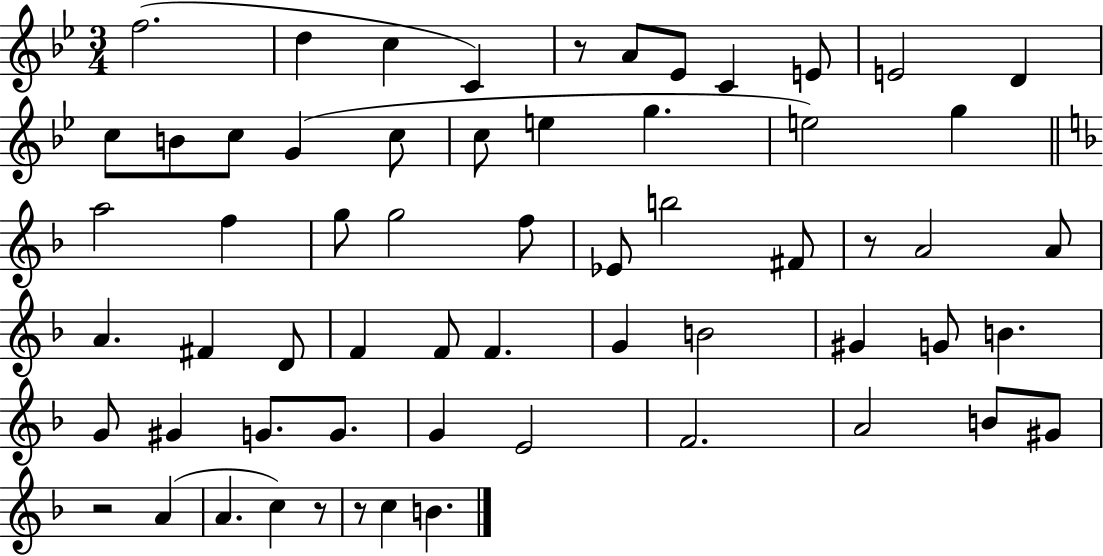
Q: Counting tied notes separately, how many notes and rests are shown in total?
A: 61